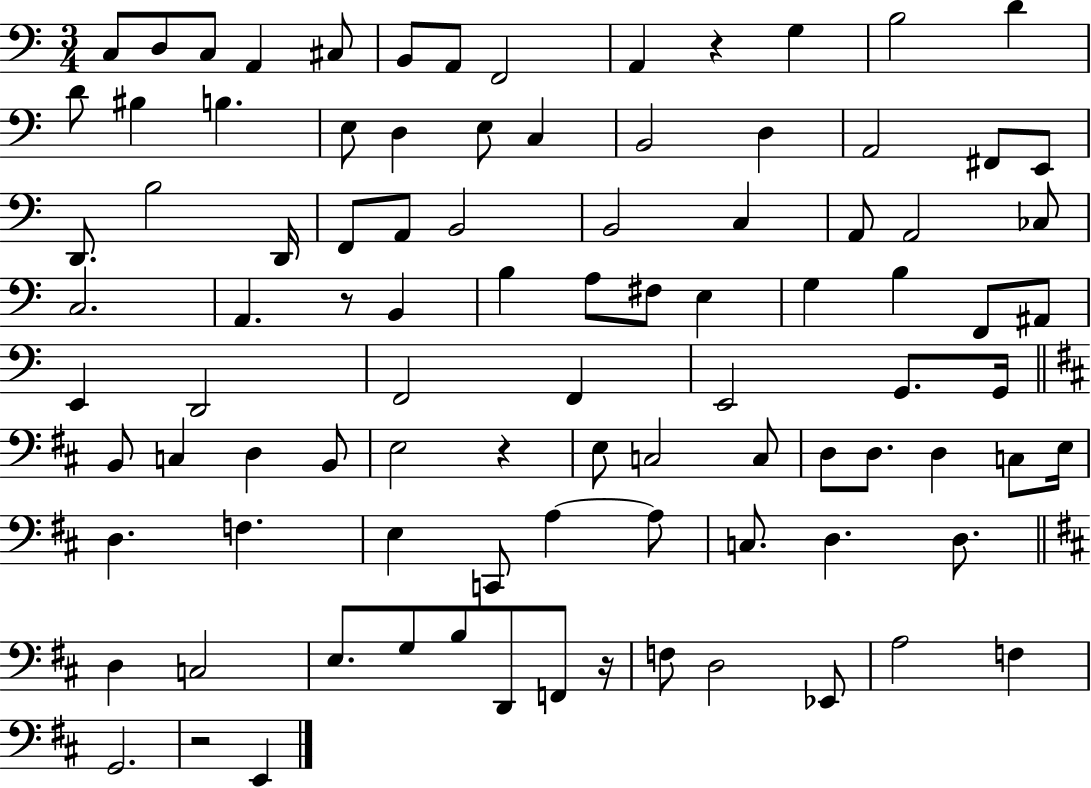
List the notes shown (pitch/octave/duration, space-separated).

C3/e D3/e C3/e A2/q C#3/e B2/e A2/e F2/h A2/q R/q G3/q B3/h D4/q D4/e B#3/q B3/q. E3/e D3/q E3/e C3/q B2/h D3/q A2/h F#2/e E2/e D2/e. B3/h D2/s F2/e A2/e B2/h B2/h C3/q A2/e A2/h Cb3/e C3/h. A2/q. R/e B2/q B3/q A3/e F#3/e E3/q G3/q B3/q F2/e A#2/e E2/q D2/h F2/h F2/q E2/h G2/e. G2/s B2/e C3/q D3/q B2/e E3/h R/q E3/e C3/h C3/e D3/e D3/e. D3/q C3/e E3/s D3/q. F3/q. E3/q C2/e A3/q A3/e C3/e. D3/q. D3/e. D3/q C3/h E3/e. G3/e B3/e D2/e F2/e R/s F3/e D3/h Eb2/e A3/h F3/q G2/h. R/h E2/q